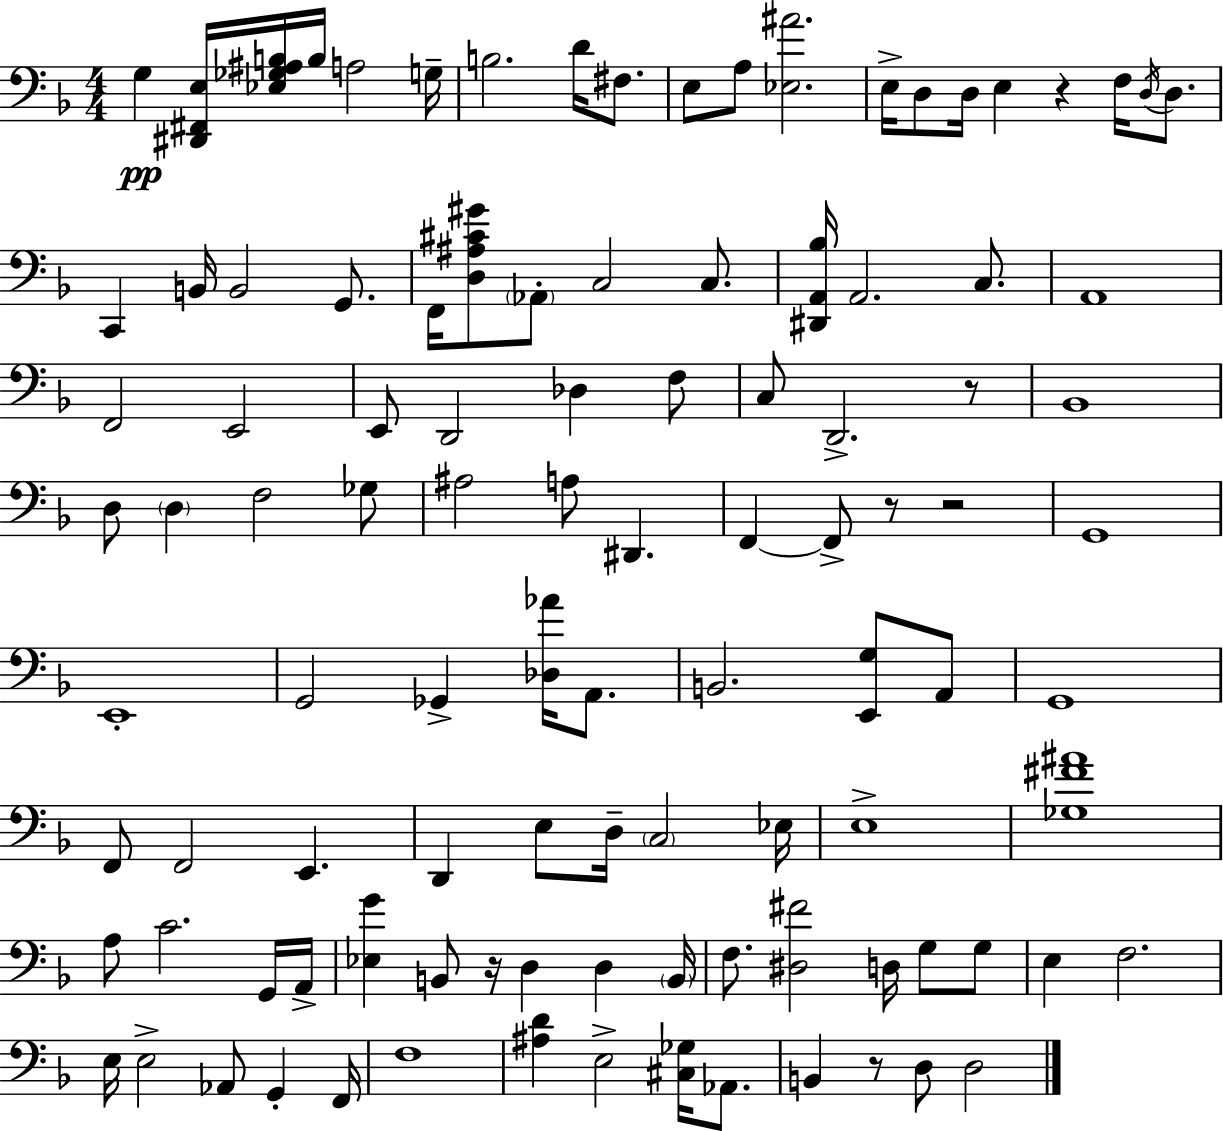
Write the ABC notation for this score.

X:1
T:
M:4/4
L:1/8
K:F clef=bass
!pp!G,2 [^D,,^F,,E,]/2 [_E,_G,^A,=B,]/2 =B,/2 =A,4 !tenuto!=G,/2 | =B,6 D/2 ^F,3/2 | E, A, [_E,^A]6 | !accent!E,/2 D, D,/2 E,2 z2 F,/2 {/D,/2} D,3/2 |
C,,2 =B,,/2 =B,,4 G,,3/2 | F,,/2 [D,^A,^C^G] ._A,, =C,4 =C,3/2 | [^D,,A,,B,]/2 A,,6 C,3/2 | A,,8 |
F,,4 E,,4 | E,, D,,4 _D,2 F, | C, !accent!D,,6 z | B,,8 |
D, D,2 F,4 _G, | ^A,4 =A, ^D,,3 | F,,2- !accent!F,, z z4 | G,,8 |
.E,,8 | G,,4 !accent!_G,,2 [_D,_A]/2 =A,,3/2 | =B,,6 [E,,G,] A,, | G,,8 |
F,, F,,4 E,,3 | D,,2 E, !tenuto!D,/2 C,4 _E,/2 | !accent!E,8 | [_G,^F^A]8 |
A, C6 G,,/2 !accent!A,,/2 | [_E,G]2 =B,, z/2 D,2 D,2 =B,,/2 | F,3/2 [^D,^F]4 =D,/2 G, G, | E,2 F,6 |
E,/2 !accent!E,4 _A,, .G,,2 F,,/2 | F,8 | [^A,D]2 !accent!E,4 [^C,_G,]/2 _A,,3/2 | =B,,2 z D, D,4 |]